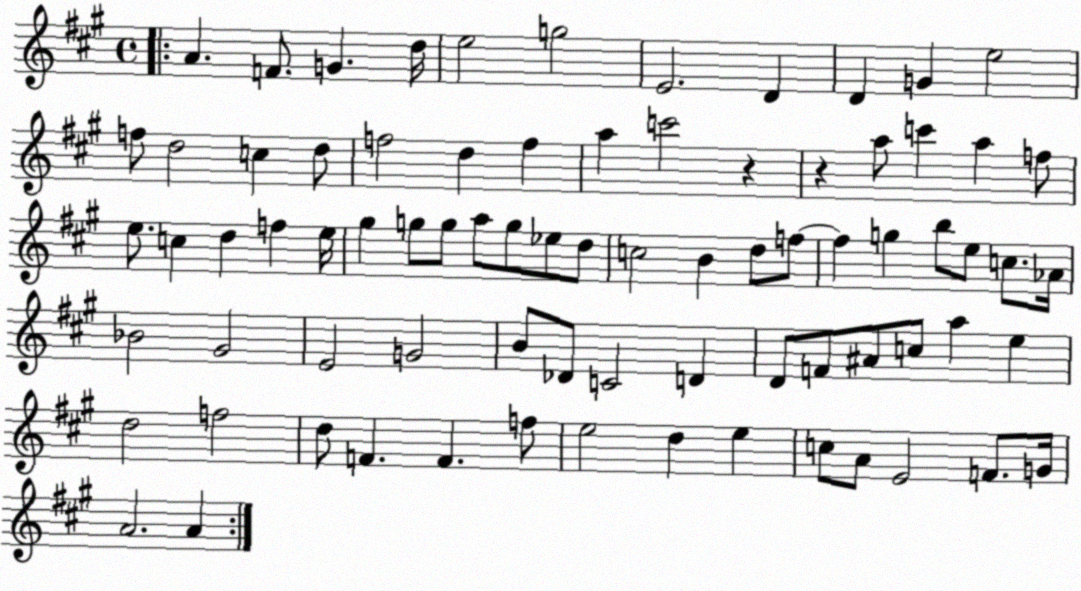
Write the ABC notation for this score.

X:1
T:
M:C
L:1/8
K:A
|: A3 =F3/2 =G3 d/2 | e4 =g4 | E6 D2 | D2 =G2 e4 |
=f d4 =c2 d | =f4 d2 =f2 | a2 =c'4 z2 | z2 a =c'2 a2 =f |
e3/2 =c2 d2 =f2 e/2 | g2 =g =g a =g _e d | =c4 B2 d =f- | =f2 =g2 b e =c3/2 _A/2 |
_B4 G4 | E4 =G4 | B _D =C4 =D2 | D =F ^A =c =a2 e2 |
d4 =f4 | d =F3 =F3 =f | e4 d2 e2 | =c A E4 =F3/2 =G/2 |
A6 A2 :|